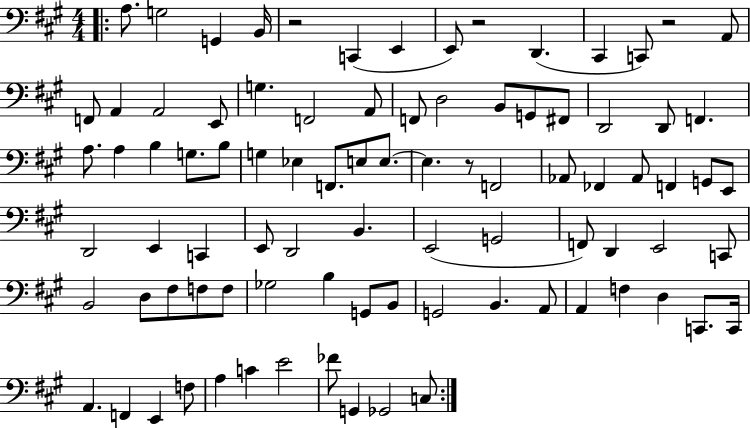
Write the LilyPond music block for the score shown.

{
  \clef bass
  \numericTimeSignature
  \time 4/4
  \key a \major
  \repeat volta 2 { \bar ".|:" a8. g2 g,4 b,16 | r2 c,4( e,4 | e,8) r2 d,4.( | cis,4 c,8) r2 a,8 | \break f,8 a,4 a,2 e,8 | g4. f,2 a,8 | f,8 d2 b,8 g,8 fis,8 | d,2 d,8 f,4. | \break a8. a4 b4 g8. b8 | g4 ees4 f,8. e8 e8.~ | e4. r8 f,2 | aes,8 fes,4 aes,8 f,4 g,8 e,8 | \break d,2 e,4 c,4 | e,8 d,2 b,4. | e,2( g,2 | f,8) d,4 e,2 c,8 | \break b,2 d8 fis8 f8 f8 | ges2 b4 g,8 b,8 | g,2 b,4. a,8 | a,4 f4 d4 c,8. c,16 | \break a,4. f,4 e,4 f8 | a4 c'4 e'2 | fes'8 g,4 ges,2 c8 | }
}